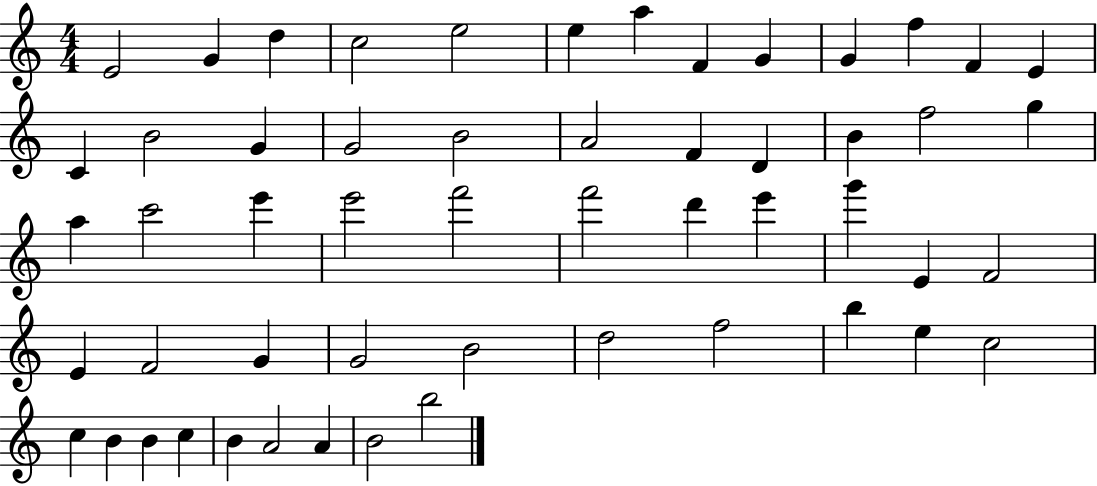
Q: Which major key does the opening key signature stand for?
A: C major